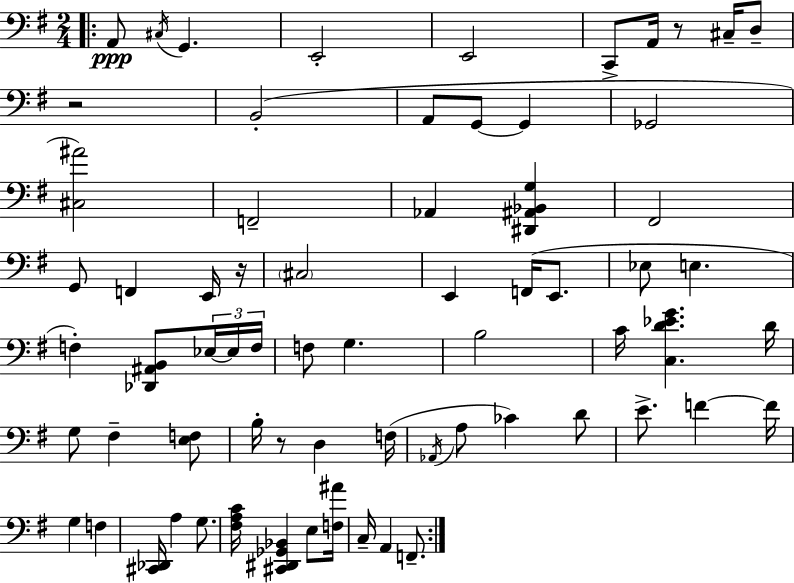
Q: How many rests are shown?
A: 4